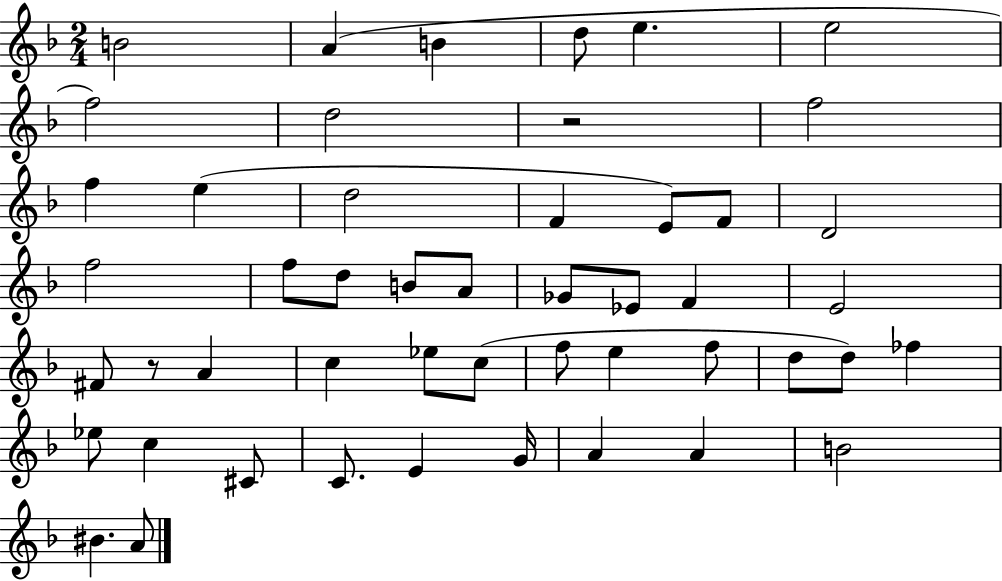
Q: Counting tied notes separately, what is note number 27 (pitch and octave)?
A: A4